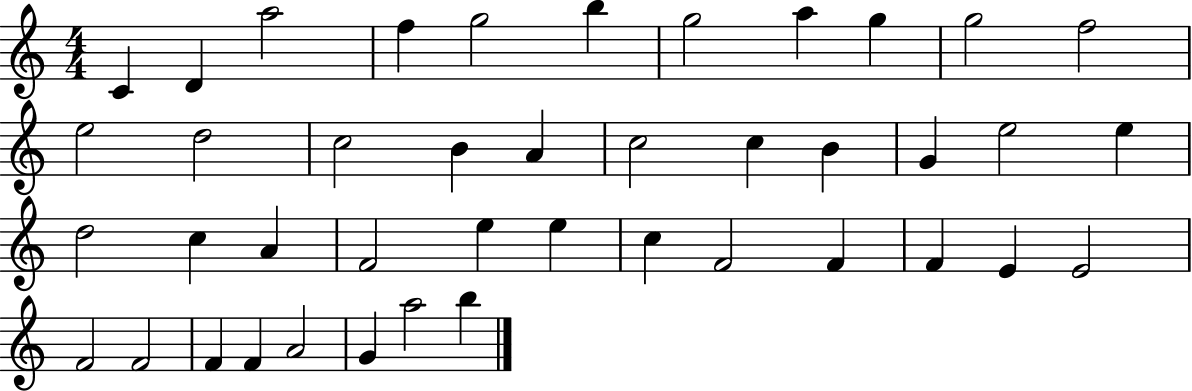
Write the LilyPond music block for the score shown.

{
  \clef treble
  \numericTimeSignature
  \time 4/4
  \key c \major
  c'4 d'4 a''2 | f''4 g''2 b''4 | g''2 a''4 g''4 | g''2 f''2 | \break e''2 d''2 | c''2 b'4 a'4 | c''2 c''4 b'4 | g'4 e''2 e''4 | \break d''2 c''4 a'4 | f'2 e''4 e''4 | c''4 f'2 f'4 | f'4 e'4 e'2 | \break f'2 f'2 | f'4 f'4 a'2 | g'4 a''2 b''4 | \bar "|."
}